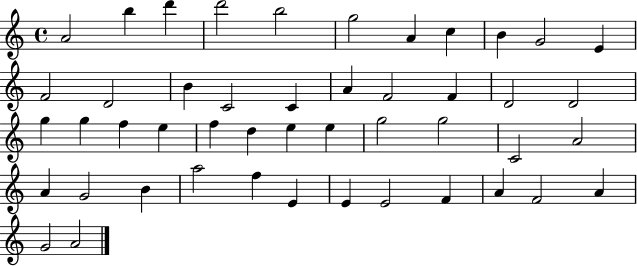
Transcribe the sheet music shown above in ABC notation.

X:1
T:
M:C
L:1/8
K:C
A4 b2 d'2 | d'4 b4 | g4 A2 c2 | B2 G4 E2 |
F4 D4 | B2 C4 C2 | A2 F4 F2 | D4 D4 |
g2 g2 f2 e2 | f2 d2 e2 e2 | g4 g4 | C4 A4 |
A2 G4 B2 | a4 f2 E2 | E2 E4 F2 | A2 F4 A2 |
G4 A4 |]